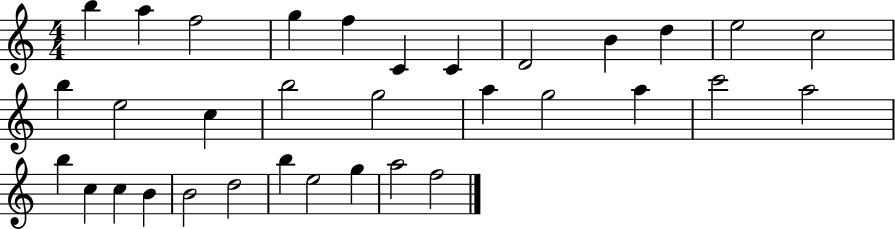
{
  \clef treble
  \numericTimeSignature
  \time 4/4
  \key c \major
  b''4 a''4 f''2 | g''4 f''4 c'4 c'4 | d'2 b'4 d''4 | e''2 c''2 | \break b''4 e''2 c''4 | b''2 g''2 | a''4 g''2 a''4 | c'''2 a''2 | \break b''4 c''4 c''4 b'4 | b'2 d''2 | b''4 e''2 g''4 | a''2 f''2 | \break \bar "|."
}